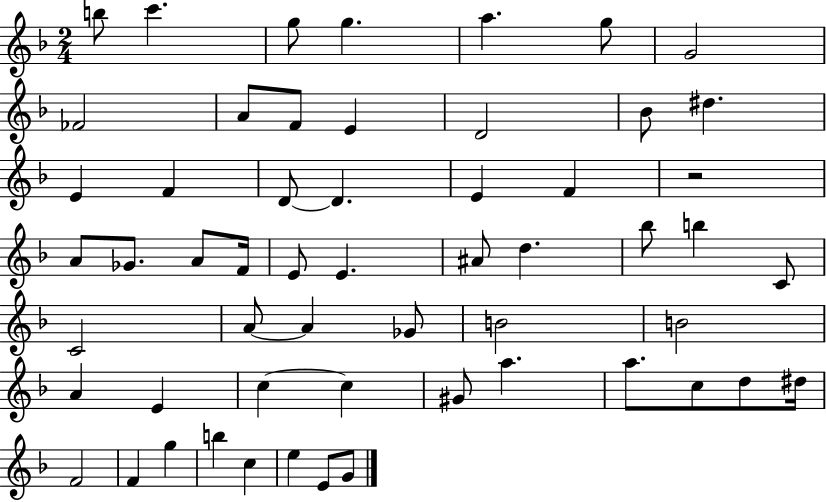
{
  \clef treble
  \numericTimeSignature
  \time 2/4
  \key f \major
  b''8 c'''4. | g''8 g''4. | a''4. g''8 | g'2 | \break fes'2 | a'8 f'8 e'4 | d'2 | bes'8 dis''4. | \break e'4 f'4 | d'8~ d'4. | e'4 f'4 | r2 | \break a'8 ges'8. a'8 f'16 | e'8 e'4. | ais'8 d''4. | bes''8 b''4 c'8 | \break c'2 | a'8~ a'4 ges'8 | b'2 | b'2 | \break a'4 e'4 | c''4~ c''4 | gis'8 a''4. | a''8. c''8 d''8 dis''16 | \break f'2 | f'4 g''4 | b''4 c''4 | e''4 e'8 g'8 | \break \bar "|."
}